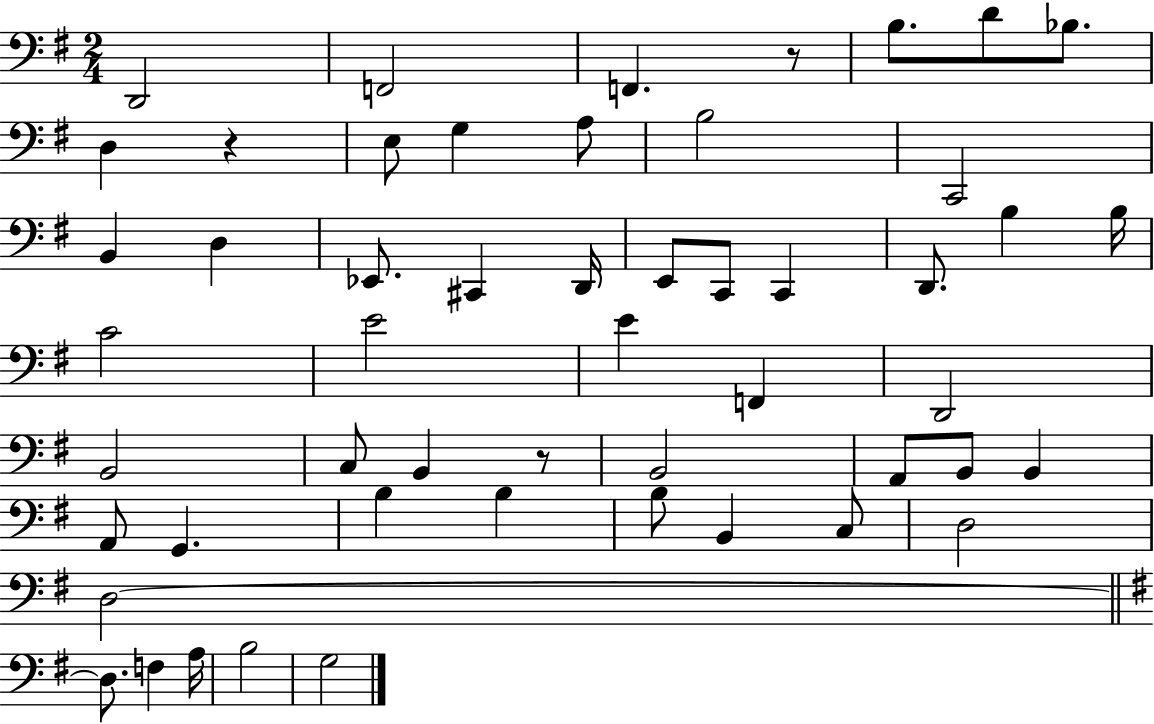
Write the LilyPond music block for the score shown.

{
  \clef bass
  \numericTimeSignature
  \time 2/4
  \key g \major
  d,2 | f,2 | f,4. r8 | b8. d'8 bes8. | \break d4 r4 | e8 g4 a8 | b2 | c,2 | \break b,4 d4 | ees,8. cis,4 d,16 | e,8 c,8 c,4 | d,8. b4 b16 | \break c'2 | e'2 | e'4 f,4 | d,2 | \break b,2 | c8 b,4 r8 | b,2 | a,8 b,8 b,4 | \break a,8 g,4. | b4 b4 | b8 b,4 c8 | d2 | \break d2~ | \bar "||" \break \key g \major d8. f4 a16 | b2 | g2 | \bar "|."
}